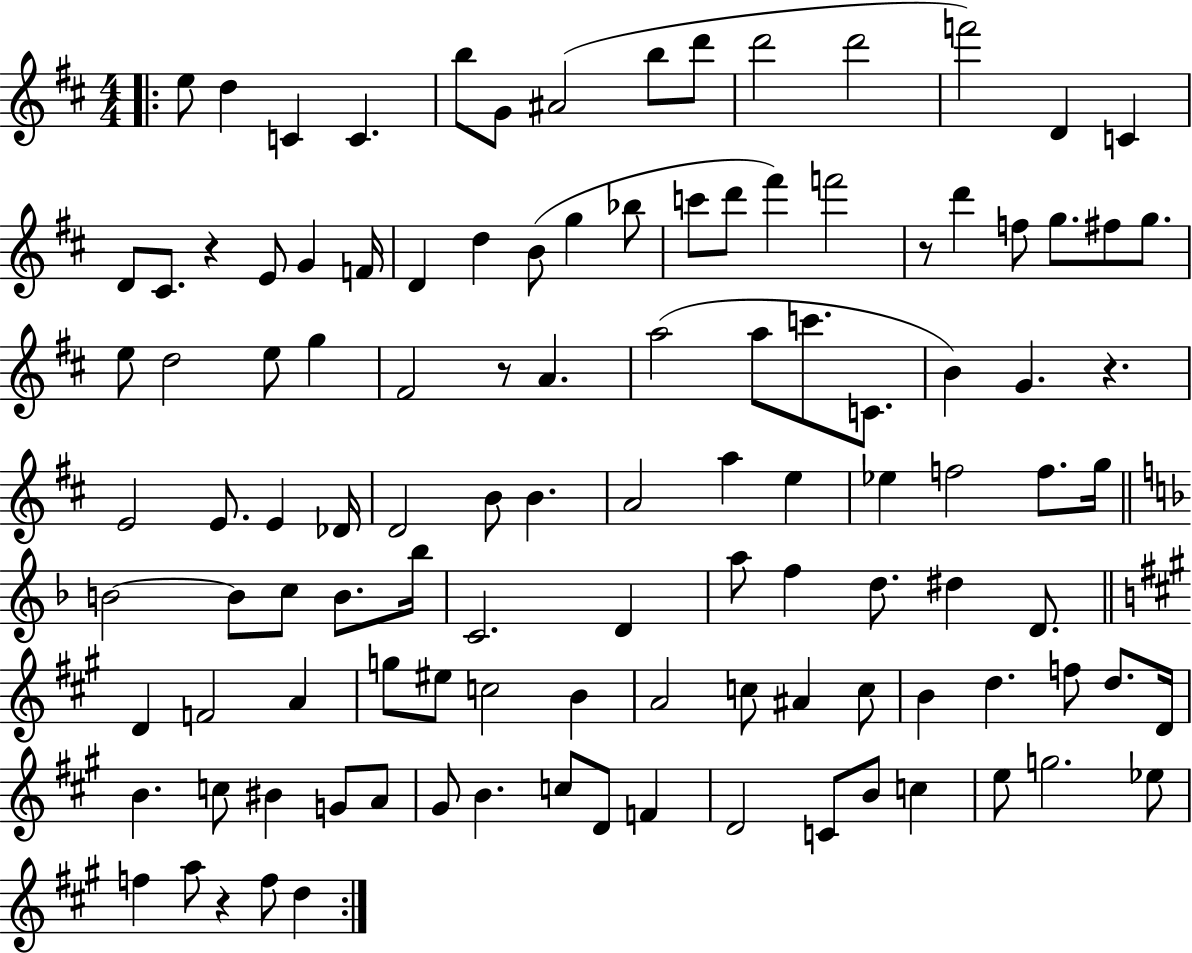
X:1
T:
M:4/4
L:1/8
K:D
|: e d2 =C2 =C3 | b G (^A4 b d' | d'4 d'4 | =f'4) D2 =C2 |
D C3/2 z2 E G2 =F/2 | D2 d2 (B g2 _b | =c' d' f'2) =f'4 | z d'2 =f g3/2 ^f g3/2 |
e d4 e g2 | F4 z A3 | (a4 a =c'3/2 =C3/2 | B2) G3 z3 |
E4 E3/2 E2 _D/2 | D4 B B3 | A4 a2 e2 | _e2 =f4 =f3/2 g/2 ||
K:Dm
=B4- =B c =B3/2 _b/2 | C6 D2 | a f2 d3/2 ^d2 =D3/2 ||
K:A
D2 =F4 A2 | =g ^e =c4 B2 | A4 =c ^A2 =c | B2 d3 =f d3/2 D/2 |
B3 =c ^B2 =G A | G B3 =c D =F2 | D4 =C B =c2 | e =g6 _e |
=f2 a z2 =f d2 :|